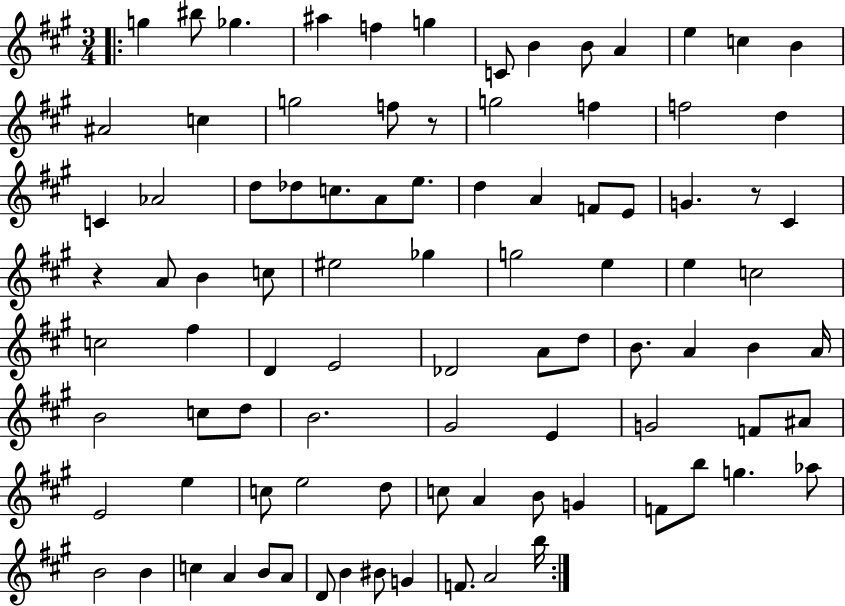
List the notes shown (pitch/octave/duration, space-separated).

G5/q B#5/e Gb5/q. A#5/q F5/q G5/q C4/e B4/q B4/e A4/q E5/q C5/q B4/q A#4/h C5/q G5/h F5/e R/e G5/h F5/q F5/h D5/q C4/q Ab4/h D5/e Db5/e C5/e. A4/e E5/e. D5/q A4/q F4/e E4/e G4/q. R/e C#4/q R/q A4/e B4/q C5/e E#5/h Gb5/q G5/h E5/q E5/q C5/h C5/h F#5/q D4/q E4/h Db4/h A4/e D5/e B4/e. A4/q B4/q A4/s B4/h C5/e D5/e B4/h. G#4/h E4/q G4/h F4/e A#4/e E4/h E5/q C5/e E5/h D5/e C5/e A4/q B4/e G4/q F4/e B5/e G5/q. Ab5/e B4/h B4/q C5/q A4/q B4/e A4/e D4/e B4/q B#4/e G4/q F4/e. A4/h B5/s